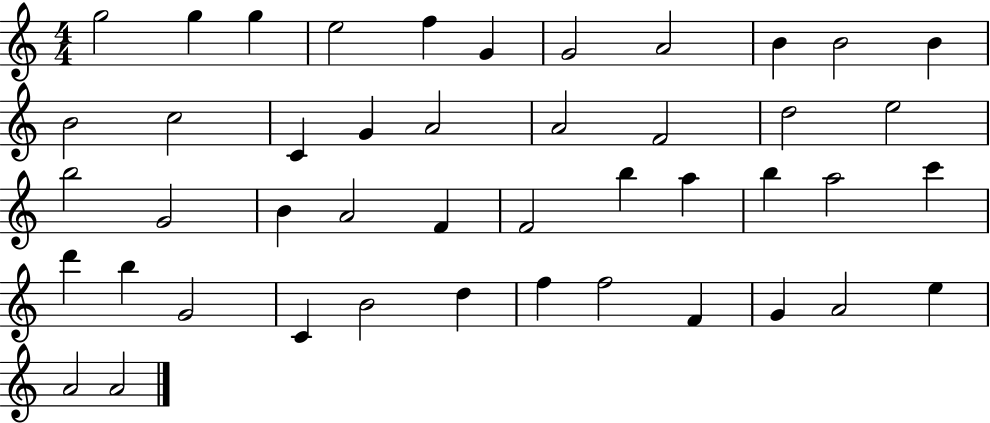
G5/h G5/q G5/q E5/h F5/q G4/q G4/h A4/h B4/q B4/h B4/q B4/h C5/h C4/q G4/q A4/h A4/h F4/h D5/h E5/h B5/h G4/h B4/q A4/h F4/q F4/h B5/q A5/q B5/q A5/h C6/q D6/q B5/q G4/h C4/q B4/h D5/q F5/q F5/h F4/q G4/q A4/h E5/q A4/h A4/h